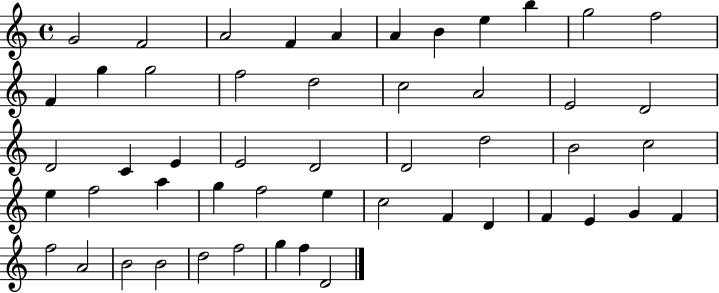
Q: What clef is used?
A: treble